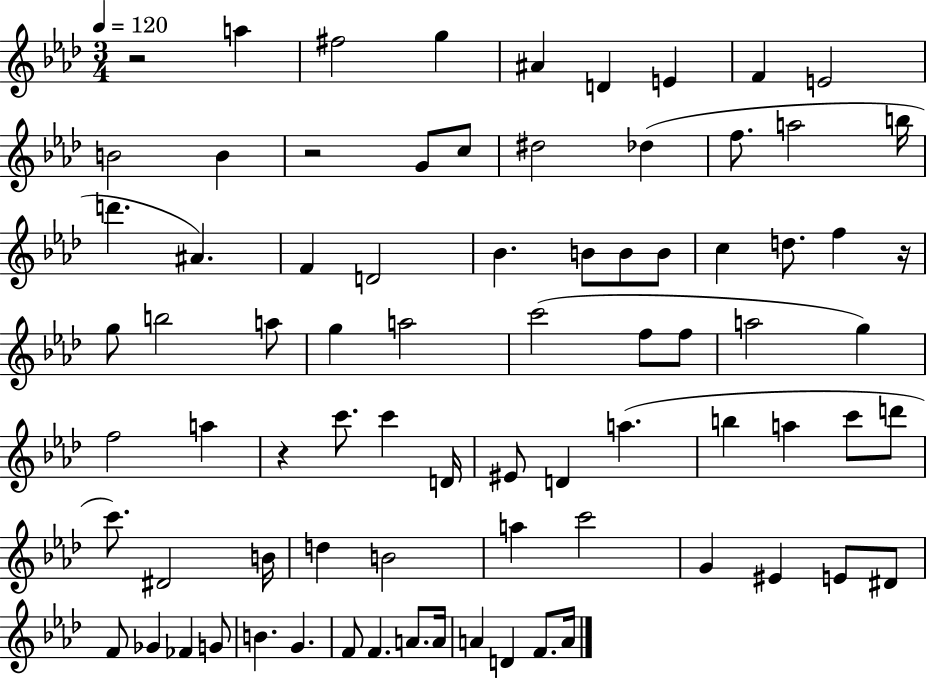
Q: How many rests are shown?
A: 4